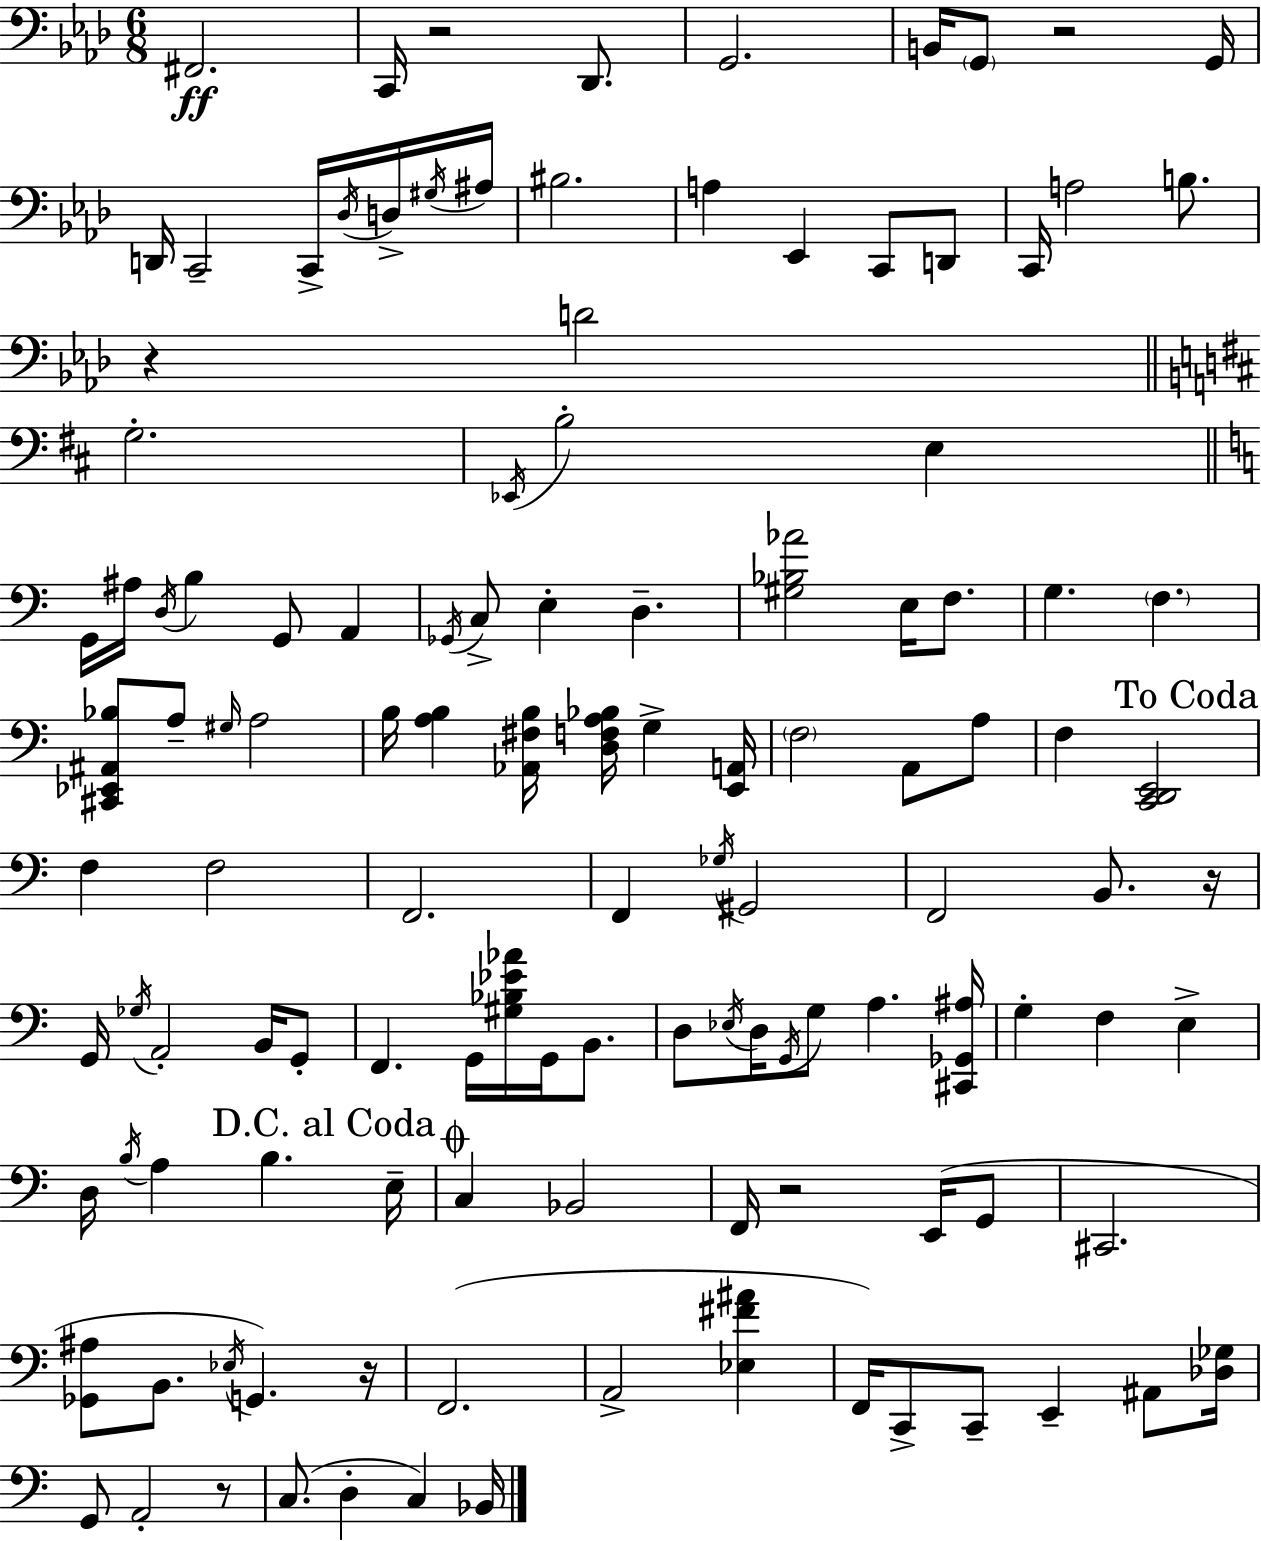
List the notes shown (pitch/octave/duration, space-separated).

F#2/h. C2/s R/h Db2/e. G2/h. B2/s G2/e R/h G2/s D2/s C2/h C2/s {Db3/s} D3/s {G#3/s} A#3/s B#3/h. A3/q Eb2/q C2/e D2/e C2/s A3/h B3/e. R/q D4/h G3/h. {Eb2/s} B3/h E3/q G2/s A#3/s {D3/s} B3/q G2/e A2/q {Gb2/s} C3/e E3/q D3/q. [G#3,Bb3,Ab4]/h E3/s F3/e. G3/q. F3/q. [C#2,Eb2,A#2,Bb3]/e A3/e {G#3/s} A3/h B3/s [A3,B3]/q [Ab2,F#3,B3]/s [D3,F3,A3,Bb3]/s G3/q [E2,A2]/s F3/h A2/e A3/e F3/q [C2,D2,E2]/h F3/q F3/h F2/h. F2/q {Gb3/s} G#2/h F2/h B2/e. R/s G2/s {Gb3/s} A2/h B2/s G2/e F2/q. G2/s [G#3,Bb3,Eb4,Ab4]/s G2/s B2/e. D3/e {Eb3/s} D3/s {G2/s} G3/e A3/q. [C#2,Gb2,A#3]/s G3/q F3/q E3/q D3/s {B3/s} A3/q B3/q. E3/s C3/q Bb2/h F2/s R/h E2/s G2/e C#2/h. [Gb2,A#3]/e B2/e. {Eb3/s} G2/q. R/s F2/h. A2/h [Eb3,F#4,A#4]/q F2/s C2/e C2/e E2/q A#2/e [Db3,Gb3]/s G2/e A2/h R/e C3/e. D3/q C3/q Bb2/s